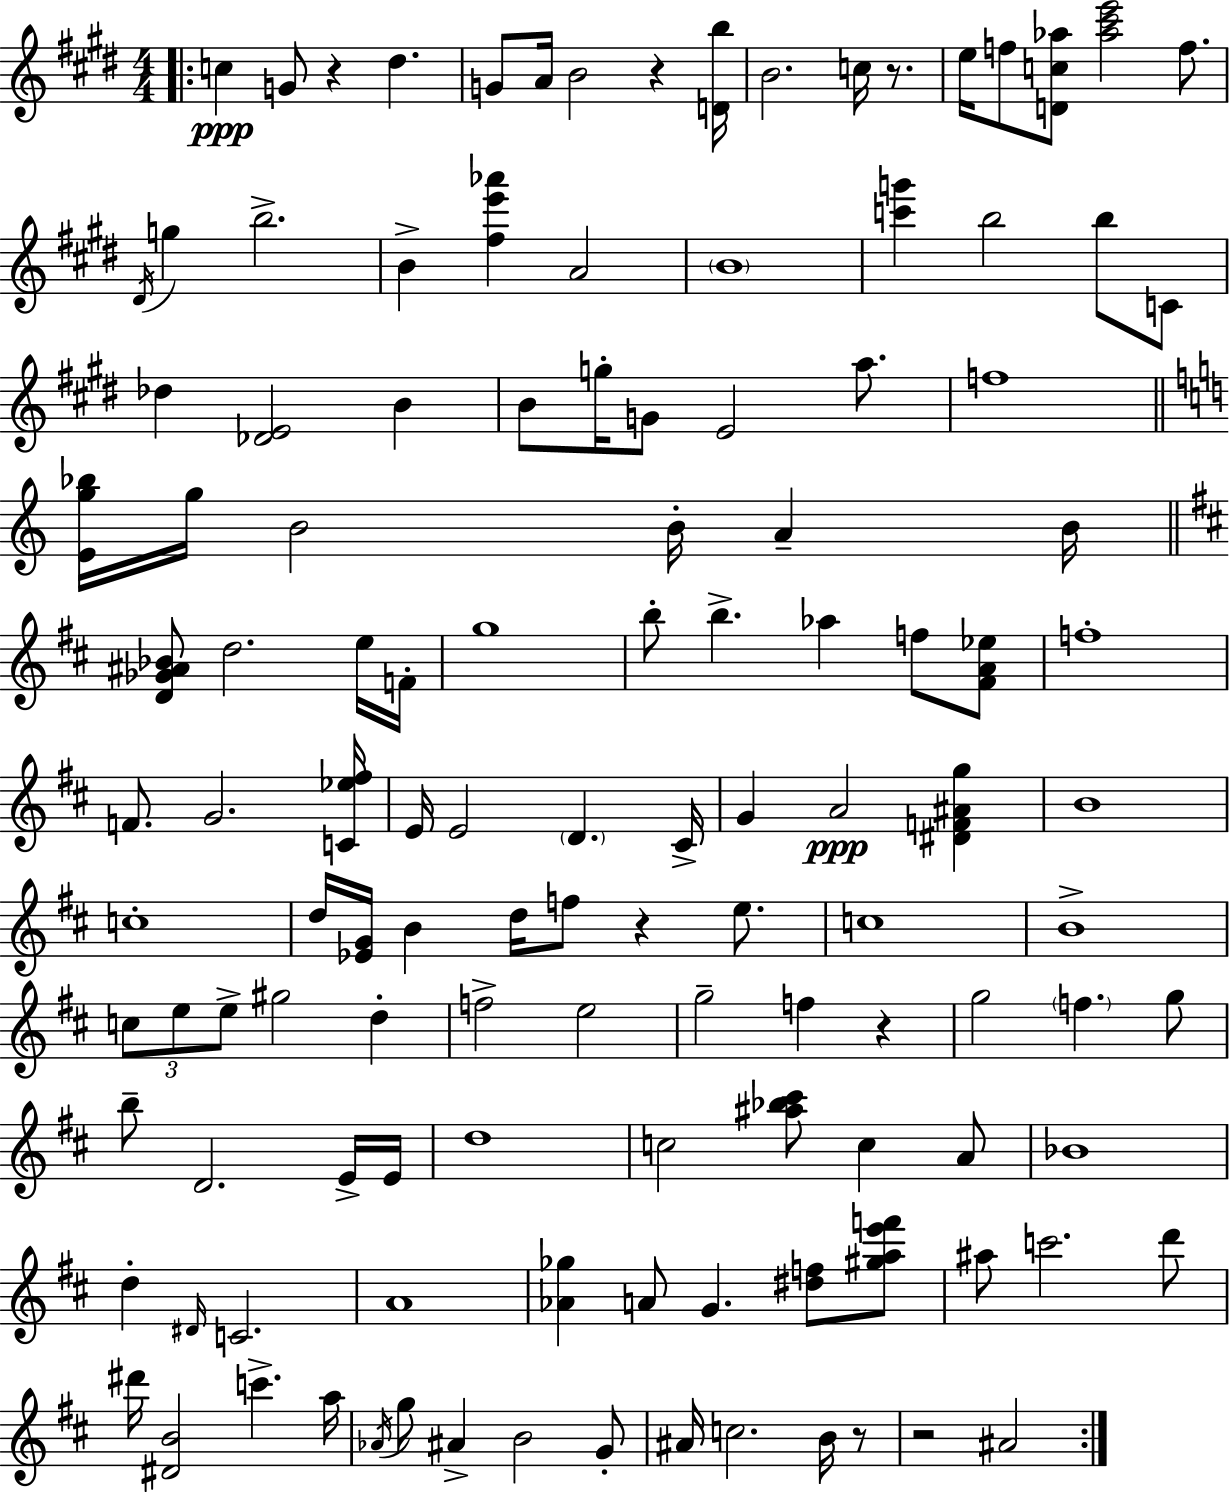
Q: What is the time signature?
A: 4/4